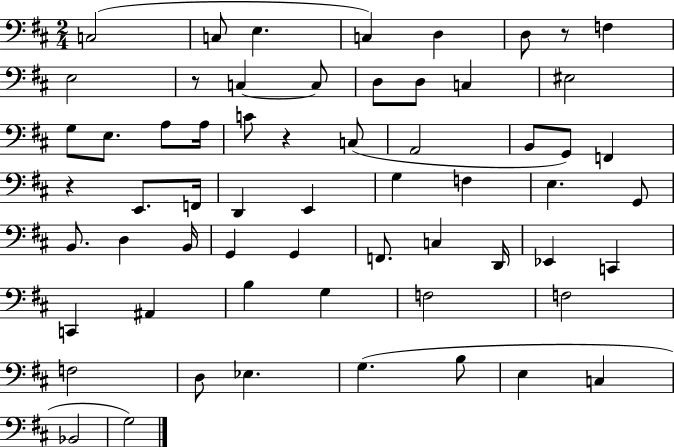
{
  \clef bass
  \numericTimeSignature
  \time 2/4
  \key d \major
  c2( | c8 e4. | c4) d4 | d8 r8 f4 | \break e2 | r8 c4~ c8 | d8 d8 c4 | eis2 | \break g8 e8. a8 a16 | c'8 r4 c8( | a,2 | b,8 g,8) f,4 | \break r4 e,8. f,16 | d,4 e,4 | g4 f4 | e4. g,8 | \break b,8. d4 b,16 | g,4 g,4 | f,8. c4 d,16 | ees,4 c,4 | \break c,4 ais,4 | b4 g4 | f2 | f2 | \break f2 | d8 ees4. | g4.( b8 | e4 c4 | \break bes,2 | g2) | \bar "|."
}